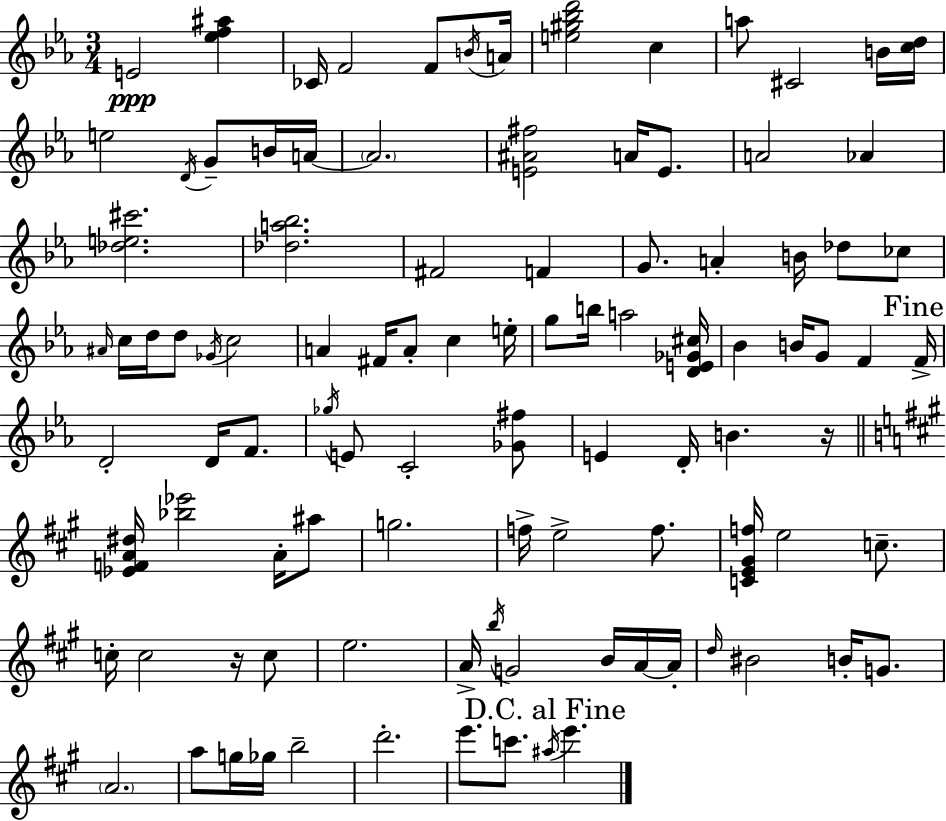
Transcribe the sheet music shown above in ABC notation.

X:1
T:
M:3/4
L:1/8
K:Eb
!ppp!=E4 [_ef^a]2 | _C/2 F4 F {/=B/2} =A/2 | [=e^gbd']4 c2 | =a ^C4 =B/2 [=cd]/2 |
=e4 {/D/2} !tenuto!G =B/2 =A/2- | =A6 | [=E^A^f]4 =A/2 =E3/2 | =A4 _A2 |
[_d=e^c']6 | [_d=ab]6 | ^F4 =F2 | G3/2 .=A2 =B/2 _d _c |
{^A/2} c/2 d/2 d {/_G/2} c4 | =A2 ^F/2 .=A c2 .=e/2 | g =b/2 =a4 [D=E_G^c]/2 | B2 =B/2 G F2 !accent!F/2 "^Fine"|
.D4 D/2 F3/2 | {/_g/2} =E .C4 [_G^f] | =E2 .D/2 =B3 z/2 ||
K:A
[_E=FA^d]/2 [_b_e']4 .A/2 ^a | =g6 | !accent!=f/2 !accent!e4 =f3/2 | [=CEG=f]/2 e4 !tenuto!=c3/2 |
.=c/2 =c4 z/2 =c | e6 | !accent!A/2 {/b/2} =G4 B/2 A/2- .A/2 | {d/2} ^B4 .=B/2 =G3/2 |
A6 | a =g/2 _g/2 !tenuto!b4 | .d'6 | e'3/2 =c'3/2 {/^a/2} e'3 "^D.C. al Fine"|]